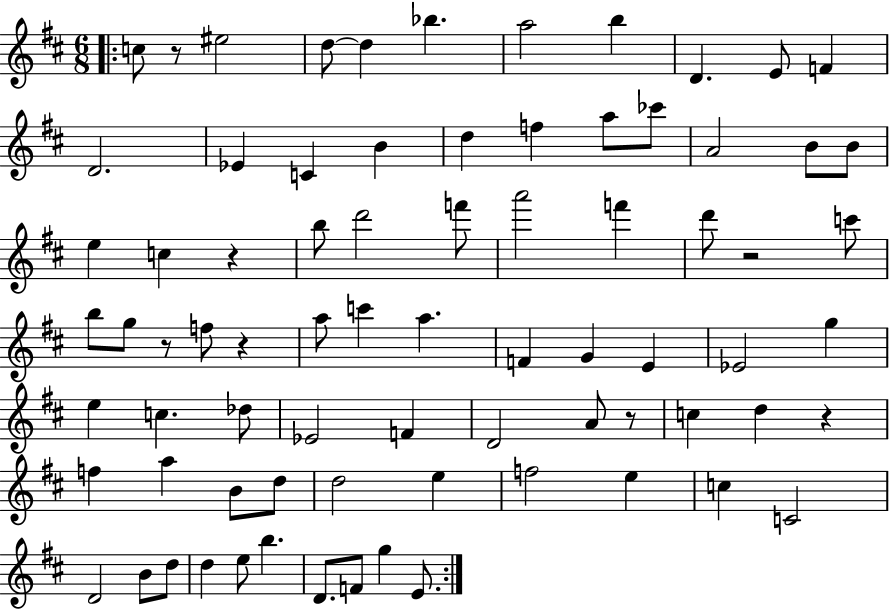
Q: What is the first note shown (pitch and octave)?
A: C5